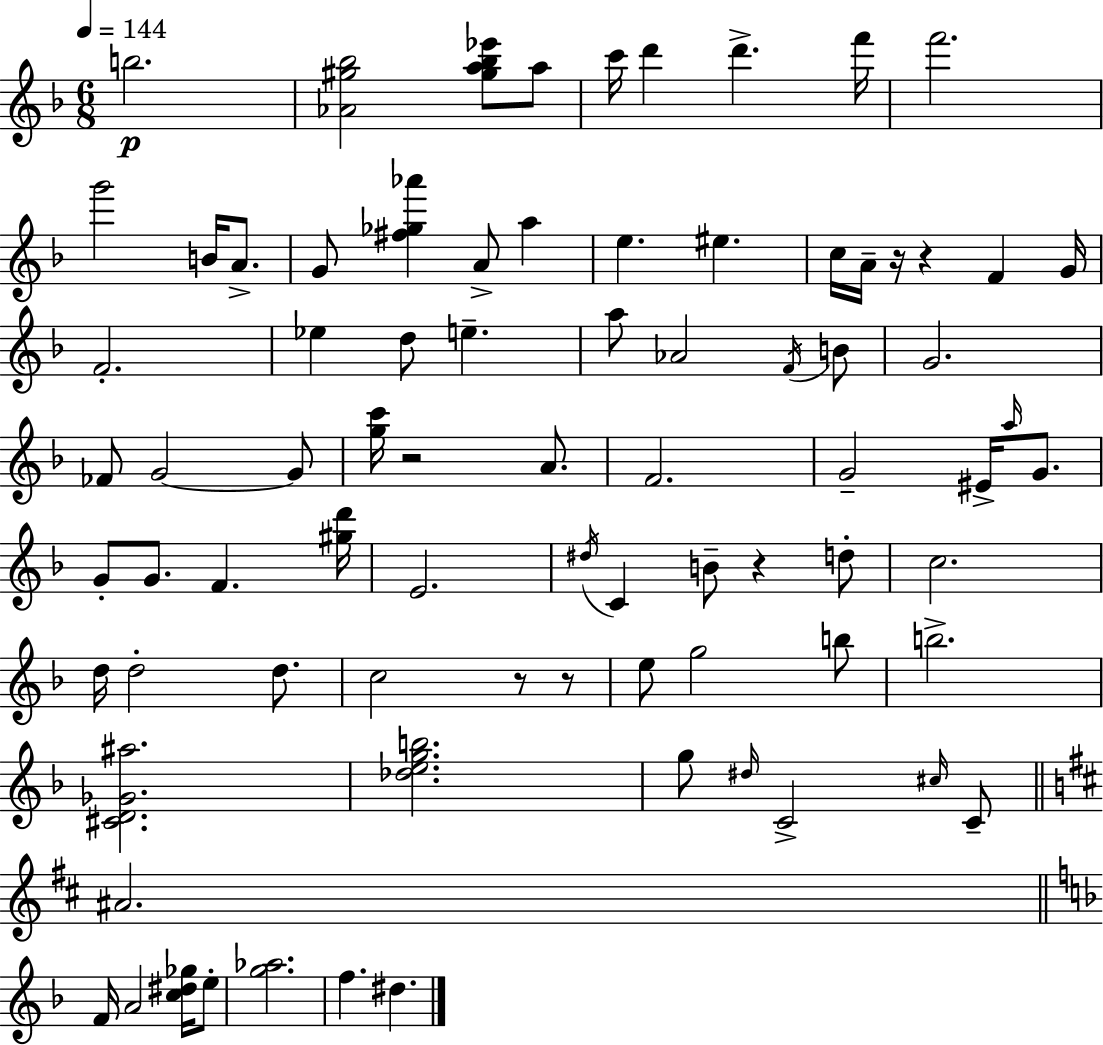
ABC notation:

X:1
T:
M:6/8
L:1/8
Q:1/4=144
K:Dm
!p!=b6 | [_A^gb]4 [^g=ab_e'] =a | c'/2 d'2 !accent!d'3 f'/2 | f'6 |
g'4 =B/2 !accent!A3/2 | G [^f_g_a']2 !accent!=A =a2 | e3 ^e3 | c/2 !tenuto!A/2 z/2 z2 F2 G/2 |
.F6 | _e2 d !tenuto!=e3 | a _A4 {/F/2} =B | G6 |
_F G4- G | [gc']/2 z4 A3/2 | F6 | !tenuto!G4 !accent!^E/2 {a/2} G3/2 |
.G G3/2 F3 [^gd']/2 | E6 | {/^d/2} C2 !tenuto!=B z2 .=d | c6 |
d/2 .d4 d3/2 | c4 z z | e g4 =b | !accent!=b6 |
[^CD_G^a]6 | [_deg=b]6 | g {^d/2} !accent!C4 {^c/2} !tenuto!=C ||
K:Bm
^A6 ||
K:Dm
F/2 A4 [c^d_g]/2 .e | [g_a]6 | f3 ^d3 |]